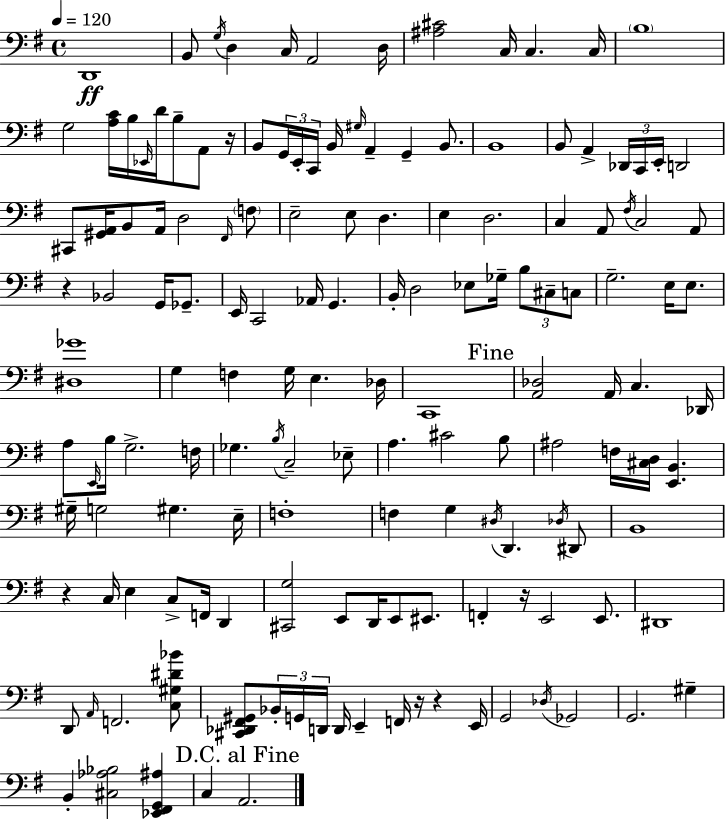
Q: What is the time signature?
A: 4/4